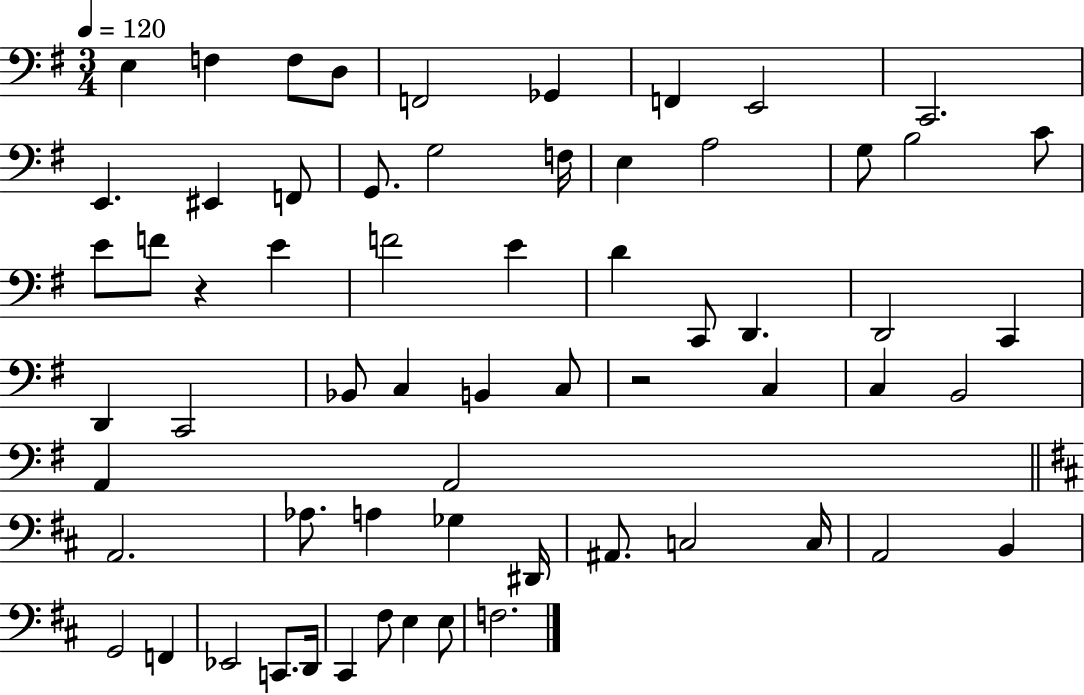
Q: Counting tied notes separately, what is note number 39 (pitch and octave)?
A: B2